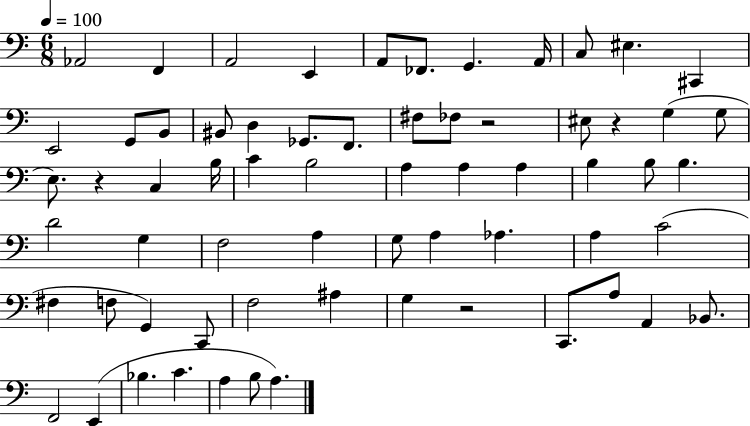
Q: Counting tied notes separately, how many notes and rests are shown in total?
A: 65